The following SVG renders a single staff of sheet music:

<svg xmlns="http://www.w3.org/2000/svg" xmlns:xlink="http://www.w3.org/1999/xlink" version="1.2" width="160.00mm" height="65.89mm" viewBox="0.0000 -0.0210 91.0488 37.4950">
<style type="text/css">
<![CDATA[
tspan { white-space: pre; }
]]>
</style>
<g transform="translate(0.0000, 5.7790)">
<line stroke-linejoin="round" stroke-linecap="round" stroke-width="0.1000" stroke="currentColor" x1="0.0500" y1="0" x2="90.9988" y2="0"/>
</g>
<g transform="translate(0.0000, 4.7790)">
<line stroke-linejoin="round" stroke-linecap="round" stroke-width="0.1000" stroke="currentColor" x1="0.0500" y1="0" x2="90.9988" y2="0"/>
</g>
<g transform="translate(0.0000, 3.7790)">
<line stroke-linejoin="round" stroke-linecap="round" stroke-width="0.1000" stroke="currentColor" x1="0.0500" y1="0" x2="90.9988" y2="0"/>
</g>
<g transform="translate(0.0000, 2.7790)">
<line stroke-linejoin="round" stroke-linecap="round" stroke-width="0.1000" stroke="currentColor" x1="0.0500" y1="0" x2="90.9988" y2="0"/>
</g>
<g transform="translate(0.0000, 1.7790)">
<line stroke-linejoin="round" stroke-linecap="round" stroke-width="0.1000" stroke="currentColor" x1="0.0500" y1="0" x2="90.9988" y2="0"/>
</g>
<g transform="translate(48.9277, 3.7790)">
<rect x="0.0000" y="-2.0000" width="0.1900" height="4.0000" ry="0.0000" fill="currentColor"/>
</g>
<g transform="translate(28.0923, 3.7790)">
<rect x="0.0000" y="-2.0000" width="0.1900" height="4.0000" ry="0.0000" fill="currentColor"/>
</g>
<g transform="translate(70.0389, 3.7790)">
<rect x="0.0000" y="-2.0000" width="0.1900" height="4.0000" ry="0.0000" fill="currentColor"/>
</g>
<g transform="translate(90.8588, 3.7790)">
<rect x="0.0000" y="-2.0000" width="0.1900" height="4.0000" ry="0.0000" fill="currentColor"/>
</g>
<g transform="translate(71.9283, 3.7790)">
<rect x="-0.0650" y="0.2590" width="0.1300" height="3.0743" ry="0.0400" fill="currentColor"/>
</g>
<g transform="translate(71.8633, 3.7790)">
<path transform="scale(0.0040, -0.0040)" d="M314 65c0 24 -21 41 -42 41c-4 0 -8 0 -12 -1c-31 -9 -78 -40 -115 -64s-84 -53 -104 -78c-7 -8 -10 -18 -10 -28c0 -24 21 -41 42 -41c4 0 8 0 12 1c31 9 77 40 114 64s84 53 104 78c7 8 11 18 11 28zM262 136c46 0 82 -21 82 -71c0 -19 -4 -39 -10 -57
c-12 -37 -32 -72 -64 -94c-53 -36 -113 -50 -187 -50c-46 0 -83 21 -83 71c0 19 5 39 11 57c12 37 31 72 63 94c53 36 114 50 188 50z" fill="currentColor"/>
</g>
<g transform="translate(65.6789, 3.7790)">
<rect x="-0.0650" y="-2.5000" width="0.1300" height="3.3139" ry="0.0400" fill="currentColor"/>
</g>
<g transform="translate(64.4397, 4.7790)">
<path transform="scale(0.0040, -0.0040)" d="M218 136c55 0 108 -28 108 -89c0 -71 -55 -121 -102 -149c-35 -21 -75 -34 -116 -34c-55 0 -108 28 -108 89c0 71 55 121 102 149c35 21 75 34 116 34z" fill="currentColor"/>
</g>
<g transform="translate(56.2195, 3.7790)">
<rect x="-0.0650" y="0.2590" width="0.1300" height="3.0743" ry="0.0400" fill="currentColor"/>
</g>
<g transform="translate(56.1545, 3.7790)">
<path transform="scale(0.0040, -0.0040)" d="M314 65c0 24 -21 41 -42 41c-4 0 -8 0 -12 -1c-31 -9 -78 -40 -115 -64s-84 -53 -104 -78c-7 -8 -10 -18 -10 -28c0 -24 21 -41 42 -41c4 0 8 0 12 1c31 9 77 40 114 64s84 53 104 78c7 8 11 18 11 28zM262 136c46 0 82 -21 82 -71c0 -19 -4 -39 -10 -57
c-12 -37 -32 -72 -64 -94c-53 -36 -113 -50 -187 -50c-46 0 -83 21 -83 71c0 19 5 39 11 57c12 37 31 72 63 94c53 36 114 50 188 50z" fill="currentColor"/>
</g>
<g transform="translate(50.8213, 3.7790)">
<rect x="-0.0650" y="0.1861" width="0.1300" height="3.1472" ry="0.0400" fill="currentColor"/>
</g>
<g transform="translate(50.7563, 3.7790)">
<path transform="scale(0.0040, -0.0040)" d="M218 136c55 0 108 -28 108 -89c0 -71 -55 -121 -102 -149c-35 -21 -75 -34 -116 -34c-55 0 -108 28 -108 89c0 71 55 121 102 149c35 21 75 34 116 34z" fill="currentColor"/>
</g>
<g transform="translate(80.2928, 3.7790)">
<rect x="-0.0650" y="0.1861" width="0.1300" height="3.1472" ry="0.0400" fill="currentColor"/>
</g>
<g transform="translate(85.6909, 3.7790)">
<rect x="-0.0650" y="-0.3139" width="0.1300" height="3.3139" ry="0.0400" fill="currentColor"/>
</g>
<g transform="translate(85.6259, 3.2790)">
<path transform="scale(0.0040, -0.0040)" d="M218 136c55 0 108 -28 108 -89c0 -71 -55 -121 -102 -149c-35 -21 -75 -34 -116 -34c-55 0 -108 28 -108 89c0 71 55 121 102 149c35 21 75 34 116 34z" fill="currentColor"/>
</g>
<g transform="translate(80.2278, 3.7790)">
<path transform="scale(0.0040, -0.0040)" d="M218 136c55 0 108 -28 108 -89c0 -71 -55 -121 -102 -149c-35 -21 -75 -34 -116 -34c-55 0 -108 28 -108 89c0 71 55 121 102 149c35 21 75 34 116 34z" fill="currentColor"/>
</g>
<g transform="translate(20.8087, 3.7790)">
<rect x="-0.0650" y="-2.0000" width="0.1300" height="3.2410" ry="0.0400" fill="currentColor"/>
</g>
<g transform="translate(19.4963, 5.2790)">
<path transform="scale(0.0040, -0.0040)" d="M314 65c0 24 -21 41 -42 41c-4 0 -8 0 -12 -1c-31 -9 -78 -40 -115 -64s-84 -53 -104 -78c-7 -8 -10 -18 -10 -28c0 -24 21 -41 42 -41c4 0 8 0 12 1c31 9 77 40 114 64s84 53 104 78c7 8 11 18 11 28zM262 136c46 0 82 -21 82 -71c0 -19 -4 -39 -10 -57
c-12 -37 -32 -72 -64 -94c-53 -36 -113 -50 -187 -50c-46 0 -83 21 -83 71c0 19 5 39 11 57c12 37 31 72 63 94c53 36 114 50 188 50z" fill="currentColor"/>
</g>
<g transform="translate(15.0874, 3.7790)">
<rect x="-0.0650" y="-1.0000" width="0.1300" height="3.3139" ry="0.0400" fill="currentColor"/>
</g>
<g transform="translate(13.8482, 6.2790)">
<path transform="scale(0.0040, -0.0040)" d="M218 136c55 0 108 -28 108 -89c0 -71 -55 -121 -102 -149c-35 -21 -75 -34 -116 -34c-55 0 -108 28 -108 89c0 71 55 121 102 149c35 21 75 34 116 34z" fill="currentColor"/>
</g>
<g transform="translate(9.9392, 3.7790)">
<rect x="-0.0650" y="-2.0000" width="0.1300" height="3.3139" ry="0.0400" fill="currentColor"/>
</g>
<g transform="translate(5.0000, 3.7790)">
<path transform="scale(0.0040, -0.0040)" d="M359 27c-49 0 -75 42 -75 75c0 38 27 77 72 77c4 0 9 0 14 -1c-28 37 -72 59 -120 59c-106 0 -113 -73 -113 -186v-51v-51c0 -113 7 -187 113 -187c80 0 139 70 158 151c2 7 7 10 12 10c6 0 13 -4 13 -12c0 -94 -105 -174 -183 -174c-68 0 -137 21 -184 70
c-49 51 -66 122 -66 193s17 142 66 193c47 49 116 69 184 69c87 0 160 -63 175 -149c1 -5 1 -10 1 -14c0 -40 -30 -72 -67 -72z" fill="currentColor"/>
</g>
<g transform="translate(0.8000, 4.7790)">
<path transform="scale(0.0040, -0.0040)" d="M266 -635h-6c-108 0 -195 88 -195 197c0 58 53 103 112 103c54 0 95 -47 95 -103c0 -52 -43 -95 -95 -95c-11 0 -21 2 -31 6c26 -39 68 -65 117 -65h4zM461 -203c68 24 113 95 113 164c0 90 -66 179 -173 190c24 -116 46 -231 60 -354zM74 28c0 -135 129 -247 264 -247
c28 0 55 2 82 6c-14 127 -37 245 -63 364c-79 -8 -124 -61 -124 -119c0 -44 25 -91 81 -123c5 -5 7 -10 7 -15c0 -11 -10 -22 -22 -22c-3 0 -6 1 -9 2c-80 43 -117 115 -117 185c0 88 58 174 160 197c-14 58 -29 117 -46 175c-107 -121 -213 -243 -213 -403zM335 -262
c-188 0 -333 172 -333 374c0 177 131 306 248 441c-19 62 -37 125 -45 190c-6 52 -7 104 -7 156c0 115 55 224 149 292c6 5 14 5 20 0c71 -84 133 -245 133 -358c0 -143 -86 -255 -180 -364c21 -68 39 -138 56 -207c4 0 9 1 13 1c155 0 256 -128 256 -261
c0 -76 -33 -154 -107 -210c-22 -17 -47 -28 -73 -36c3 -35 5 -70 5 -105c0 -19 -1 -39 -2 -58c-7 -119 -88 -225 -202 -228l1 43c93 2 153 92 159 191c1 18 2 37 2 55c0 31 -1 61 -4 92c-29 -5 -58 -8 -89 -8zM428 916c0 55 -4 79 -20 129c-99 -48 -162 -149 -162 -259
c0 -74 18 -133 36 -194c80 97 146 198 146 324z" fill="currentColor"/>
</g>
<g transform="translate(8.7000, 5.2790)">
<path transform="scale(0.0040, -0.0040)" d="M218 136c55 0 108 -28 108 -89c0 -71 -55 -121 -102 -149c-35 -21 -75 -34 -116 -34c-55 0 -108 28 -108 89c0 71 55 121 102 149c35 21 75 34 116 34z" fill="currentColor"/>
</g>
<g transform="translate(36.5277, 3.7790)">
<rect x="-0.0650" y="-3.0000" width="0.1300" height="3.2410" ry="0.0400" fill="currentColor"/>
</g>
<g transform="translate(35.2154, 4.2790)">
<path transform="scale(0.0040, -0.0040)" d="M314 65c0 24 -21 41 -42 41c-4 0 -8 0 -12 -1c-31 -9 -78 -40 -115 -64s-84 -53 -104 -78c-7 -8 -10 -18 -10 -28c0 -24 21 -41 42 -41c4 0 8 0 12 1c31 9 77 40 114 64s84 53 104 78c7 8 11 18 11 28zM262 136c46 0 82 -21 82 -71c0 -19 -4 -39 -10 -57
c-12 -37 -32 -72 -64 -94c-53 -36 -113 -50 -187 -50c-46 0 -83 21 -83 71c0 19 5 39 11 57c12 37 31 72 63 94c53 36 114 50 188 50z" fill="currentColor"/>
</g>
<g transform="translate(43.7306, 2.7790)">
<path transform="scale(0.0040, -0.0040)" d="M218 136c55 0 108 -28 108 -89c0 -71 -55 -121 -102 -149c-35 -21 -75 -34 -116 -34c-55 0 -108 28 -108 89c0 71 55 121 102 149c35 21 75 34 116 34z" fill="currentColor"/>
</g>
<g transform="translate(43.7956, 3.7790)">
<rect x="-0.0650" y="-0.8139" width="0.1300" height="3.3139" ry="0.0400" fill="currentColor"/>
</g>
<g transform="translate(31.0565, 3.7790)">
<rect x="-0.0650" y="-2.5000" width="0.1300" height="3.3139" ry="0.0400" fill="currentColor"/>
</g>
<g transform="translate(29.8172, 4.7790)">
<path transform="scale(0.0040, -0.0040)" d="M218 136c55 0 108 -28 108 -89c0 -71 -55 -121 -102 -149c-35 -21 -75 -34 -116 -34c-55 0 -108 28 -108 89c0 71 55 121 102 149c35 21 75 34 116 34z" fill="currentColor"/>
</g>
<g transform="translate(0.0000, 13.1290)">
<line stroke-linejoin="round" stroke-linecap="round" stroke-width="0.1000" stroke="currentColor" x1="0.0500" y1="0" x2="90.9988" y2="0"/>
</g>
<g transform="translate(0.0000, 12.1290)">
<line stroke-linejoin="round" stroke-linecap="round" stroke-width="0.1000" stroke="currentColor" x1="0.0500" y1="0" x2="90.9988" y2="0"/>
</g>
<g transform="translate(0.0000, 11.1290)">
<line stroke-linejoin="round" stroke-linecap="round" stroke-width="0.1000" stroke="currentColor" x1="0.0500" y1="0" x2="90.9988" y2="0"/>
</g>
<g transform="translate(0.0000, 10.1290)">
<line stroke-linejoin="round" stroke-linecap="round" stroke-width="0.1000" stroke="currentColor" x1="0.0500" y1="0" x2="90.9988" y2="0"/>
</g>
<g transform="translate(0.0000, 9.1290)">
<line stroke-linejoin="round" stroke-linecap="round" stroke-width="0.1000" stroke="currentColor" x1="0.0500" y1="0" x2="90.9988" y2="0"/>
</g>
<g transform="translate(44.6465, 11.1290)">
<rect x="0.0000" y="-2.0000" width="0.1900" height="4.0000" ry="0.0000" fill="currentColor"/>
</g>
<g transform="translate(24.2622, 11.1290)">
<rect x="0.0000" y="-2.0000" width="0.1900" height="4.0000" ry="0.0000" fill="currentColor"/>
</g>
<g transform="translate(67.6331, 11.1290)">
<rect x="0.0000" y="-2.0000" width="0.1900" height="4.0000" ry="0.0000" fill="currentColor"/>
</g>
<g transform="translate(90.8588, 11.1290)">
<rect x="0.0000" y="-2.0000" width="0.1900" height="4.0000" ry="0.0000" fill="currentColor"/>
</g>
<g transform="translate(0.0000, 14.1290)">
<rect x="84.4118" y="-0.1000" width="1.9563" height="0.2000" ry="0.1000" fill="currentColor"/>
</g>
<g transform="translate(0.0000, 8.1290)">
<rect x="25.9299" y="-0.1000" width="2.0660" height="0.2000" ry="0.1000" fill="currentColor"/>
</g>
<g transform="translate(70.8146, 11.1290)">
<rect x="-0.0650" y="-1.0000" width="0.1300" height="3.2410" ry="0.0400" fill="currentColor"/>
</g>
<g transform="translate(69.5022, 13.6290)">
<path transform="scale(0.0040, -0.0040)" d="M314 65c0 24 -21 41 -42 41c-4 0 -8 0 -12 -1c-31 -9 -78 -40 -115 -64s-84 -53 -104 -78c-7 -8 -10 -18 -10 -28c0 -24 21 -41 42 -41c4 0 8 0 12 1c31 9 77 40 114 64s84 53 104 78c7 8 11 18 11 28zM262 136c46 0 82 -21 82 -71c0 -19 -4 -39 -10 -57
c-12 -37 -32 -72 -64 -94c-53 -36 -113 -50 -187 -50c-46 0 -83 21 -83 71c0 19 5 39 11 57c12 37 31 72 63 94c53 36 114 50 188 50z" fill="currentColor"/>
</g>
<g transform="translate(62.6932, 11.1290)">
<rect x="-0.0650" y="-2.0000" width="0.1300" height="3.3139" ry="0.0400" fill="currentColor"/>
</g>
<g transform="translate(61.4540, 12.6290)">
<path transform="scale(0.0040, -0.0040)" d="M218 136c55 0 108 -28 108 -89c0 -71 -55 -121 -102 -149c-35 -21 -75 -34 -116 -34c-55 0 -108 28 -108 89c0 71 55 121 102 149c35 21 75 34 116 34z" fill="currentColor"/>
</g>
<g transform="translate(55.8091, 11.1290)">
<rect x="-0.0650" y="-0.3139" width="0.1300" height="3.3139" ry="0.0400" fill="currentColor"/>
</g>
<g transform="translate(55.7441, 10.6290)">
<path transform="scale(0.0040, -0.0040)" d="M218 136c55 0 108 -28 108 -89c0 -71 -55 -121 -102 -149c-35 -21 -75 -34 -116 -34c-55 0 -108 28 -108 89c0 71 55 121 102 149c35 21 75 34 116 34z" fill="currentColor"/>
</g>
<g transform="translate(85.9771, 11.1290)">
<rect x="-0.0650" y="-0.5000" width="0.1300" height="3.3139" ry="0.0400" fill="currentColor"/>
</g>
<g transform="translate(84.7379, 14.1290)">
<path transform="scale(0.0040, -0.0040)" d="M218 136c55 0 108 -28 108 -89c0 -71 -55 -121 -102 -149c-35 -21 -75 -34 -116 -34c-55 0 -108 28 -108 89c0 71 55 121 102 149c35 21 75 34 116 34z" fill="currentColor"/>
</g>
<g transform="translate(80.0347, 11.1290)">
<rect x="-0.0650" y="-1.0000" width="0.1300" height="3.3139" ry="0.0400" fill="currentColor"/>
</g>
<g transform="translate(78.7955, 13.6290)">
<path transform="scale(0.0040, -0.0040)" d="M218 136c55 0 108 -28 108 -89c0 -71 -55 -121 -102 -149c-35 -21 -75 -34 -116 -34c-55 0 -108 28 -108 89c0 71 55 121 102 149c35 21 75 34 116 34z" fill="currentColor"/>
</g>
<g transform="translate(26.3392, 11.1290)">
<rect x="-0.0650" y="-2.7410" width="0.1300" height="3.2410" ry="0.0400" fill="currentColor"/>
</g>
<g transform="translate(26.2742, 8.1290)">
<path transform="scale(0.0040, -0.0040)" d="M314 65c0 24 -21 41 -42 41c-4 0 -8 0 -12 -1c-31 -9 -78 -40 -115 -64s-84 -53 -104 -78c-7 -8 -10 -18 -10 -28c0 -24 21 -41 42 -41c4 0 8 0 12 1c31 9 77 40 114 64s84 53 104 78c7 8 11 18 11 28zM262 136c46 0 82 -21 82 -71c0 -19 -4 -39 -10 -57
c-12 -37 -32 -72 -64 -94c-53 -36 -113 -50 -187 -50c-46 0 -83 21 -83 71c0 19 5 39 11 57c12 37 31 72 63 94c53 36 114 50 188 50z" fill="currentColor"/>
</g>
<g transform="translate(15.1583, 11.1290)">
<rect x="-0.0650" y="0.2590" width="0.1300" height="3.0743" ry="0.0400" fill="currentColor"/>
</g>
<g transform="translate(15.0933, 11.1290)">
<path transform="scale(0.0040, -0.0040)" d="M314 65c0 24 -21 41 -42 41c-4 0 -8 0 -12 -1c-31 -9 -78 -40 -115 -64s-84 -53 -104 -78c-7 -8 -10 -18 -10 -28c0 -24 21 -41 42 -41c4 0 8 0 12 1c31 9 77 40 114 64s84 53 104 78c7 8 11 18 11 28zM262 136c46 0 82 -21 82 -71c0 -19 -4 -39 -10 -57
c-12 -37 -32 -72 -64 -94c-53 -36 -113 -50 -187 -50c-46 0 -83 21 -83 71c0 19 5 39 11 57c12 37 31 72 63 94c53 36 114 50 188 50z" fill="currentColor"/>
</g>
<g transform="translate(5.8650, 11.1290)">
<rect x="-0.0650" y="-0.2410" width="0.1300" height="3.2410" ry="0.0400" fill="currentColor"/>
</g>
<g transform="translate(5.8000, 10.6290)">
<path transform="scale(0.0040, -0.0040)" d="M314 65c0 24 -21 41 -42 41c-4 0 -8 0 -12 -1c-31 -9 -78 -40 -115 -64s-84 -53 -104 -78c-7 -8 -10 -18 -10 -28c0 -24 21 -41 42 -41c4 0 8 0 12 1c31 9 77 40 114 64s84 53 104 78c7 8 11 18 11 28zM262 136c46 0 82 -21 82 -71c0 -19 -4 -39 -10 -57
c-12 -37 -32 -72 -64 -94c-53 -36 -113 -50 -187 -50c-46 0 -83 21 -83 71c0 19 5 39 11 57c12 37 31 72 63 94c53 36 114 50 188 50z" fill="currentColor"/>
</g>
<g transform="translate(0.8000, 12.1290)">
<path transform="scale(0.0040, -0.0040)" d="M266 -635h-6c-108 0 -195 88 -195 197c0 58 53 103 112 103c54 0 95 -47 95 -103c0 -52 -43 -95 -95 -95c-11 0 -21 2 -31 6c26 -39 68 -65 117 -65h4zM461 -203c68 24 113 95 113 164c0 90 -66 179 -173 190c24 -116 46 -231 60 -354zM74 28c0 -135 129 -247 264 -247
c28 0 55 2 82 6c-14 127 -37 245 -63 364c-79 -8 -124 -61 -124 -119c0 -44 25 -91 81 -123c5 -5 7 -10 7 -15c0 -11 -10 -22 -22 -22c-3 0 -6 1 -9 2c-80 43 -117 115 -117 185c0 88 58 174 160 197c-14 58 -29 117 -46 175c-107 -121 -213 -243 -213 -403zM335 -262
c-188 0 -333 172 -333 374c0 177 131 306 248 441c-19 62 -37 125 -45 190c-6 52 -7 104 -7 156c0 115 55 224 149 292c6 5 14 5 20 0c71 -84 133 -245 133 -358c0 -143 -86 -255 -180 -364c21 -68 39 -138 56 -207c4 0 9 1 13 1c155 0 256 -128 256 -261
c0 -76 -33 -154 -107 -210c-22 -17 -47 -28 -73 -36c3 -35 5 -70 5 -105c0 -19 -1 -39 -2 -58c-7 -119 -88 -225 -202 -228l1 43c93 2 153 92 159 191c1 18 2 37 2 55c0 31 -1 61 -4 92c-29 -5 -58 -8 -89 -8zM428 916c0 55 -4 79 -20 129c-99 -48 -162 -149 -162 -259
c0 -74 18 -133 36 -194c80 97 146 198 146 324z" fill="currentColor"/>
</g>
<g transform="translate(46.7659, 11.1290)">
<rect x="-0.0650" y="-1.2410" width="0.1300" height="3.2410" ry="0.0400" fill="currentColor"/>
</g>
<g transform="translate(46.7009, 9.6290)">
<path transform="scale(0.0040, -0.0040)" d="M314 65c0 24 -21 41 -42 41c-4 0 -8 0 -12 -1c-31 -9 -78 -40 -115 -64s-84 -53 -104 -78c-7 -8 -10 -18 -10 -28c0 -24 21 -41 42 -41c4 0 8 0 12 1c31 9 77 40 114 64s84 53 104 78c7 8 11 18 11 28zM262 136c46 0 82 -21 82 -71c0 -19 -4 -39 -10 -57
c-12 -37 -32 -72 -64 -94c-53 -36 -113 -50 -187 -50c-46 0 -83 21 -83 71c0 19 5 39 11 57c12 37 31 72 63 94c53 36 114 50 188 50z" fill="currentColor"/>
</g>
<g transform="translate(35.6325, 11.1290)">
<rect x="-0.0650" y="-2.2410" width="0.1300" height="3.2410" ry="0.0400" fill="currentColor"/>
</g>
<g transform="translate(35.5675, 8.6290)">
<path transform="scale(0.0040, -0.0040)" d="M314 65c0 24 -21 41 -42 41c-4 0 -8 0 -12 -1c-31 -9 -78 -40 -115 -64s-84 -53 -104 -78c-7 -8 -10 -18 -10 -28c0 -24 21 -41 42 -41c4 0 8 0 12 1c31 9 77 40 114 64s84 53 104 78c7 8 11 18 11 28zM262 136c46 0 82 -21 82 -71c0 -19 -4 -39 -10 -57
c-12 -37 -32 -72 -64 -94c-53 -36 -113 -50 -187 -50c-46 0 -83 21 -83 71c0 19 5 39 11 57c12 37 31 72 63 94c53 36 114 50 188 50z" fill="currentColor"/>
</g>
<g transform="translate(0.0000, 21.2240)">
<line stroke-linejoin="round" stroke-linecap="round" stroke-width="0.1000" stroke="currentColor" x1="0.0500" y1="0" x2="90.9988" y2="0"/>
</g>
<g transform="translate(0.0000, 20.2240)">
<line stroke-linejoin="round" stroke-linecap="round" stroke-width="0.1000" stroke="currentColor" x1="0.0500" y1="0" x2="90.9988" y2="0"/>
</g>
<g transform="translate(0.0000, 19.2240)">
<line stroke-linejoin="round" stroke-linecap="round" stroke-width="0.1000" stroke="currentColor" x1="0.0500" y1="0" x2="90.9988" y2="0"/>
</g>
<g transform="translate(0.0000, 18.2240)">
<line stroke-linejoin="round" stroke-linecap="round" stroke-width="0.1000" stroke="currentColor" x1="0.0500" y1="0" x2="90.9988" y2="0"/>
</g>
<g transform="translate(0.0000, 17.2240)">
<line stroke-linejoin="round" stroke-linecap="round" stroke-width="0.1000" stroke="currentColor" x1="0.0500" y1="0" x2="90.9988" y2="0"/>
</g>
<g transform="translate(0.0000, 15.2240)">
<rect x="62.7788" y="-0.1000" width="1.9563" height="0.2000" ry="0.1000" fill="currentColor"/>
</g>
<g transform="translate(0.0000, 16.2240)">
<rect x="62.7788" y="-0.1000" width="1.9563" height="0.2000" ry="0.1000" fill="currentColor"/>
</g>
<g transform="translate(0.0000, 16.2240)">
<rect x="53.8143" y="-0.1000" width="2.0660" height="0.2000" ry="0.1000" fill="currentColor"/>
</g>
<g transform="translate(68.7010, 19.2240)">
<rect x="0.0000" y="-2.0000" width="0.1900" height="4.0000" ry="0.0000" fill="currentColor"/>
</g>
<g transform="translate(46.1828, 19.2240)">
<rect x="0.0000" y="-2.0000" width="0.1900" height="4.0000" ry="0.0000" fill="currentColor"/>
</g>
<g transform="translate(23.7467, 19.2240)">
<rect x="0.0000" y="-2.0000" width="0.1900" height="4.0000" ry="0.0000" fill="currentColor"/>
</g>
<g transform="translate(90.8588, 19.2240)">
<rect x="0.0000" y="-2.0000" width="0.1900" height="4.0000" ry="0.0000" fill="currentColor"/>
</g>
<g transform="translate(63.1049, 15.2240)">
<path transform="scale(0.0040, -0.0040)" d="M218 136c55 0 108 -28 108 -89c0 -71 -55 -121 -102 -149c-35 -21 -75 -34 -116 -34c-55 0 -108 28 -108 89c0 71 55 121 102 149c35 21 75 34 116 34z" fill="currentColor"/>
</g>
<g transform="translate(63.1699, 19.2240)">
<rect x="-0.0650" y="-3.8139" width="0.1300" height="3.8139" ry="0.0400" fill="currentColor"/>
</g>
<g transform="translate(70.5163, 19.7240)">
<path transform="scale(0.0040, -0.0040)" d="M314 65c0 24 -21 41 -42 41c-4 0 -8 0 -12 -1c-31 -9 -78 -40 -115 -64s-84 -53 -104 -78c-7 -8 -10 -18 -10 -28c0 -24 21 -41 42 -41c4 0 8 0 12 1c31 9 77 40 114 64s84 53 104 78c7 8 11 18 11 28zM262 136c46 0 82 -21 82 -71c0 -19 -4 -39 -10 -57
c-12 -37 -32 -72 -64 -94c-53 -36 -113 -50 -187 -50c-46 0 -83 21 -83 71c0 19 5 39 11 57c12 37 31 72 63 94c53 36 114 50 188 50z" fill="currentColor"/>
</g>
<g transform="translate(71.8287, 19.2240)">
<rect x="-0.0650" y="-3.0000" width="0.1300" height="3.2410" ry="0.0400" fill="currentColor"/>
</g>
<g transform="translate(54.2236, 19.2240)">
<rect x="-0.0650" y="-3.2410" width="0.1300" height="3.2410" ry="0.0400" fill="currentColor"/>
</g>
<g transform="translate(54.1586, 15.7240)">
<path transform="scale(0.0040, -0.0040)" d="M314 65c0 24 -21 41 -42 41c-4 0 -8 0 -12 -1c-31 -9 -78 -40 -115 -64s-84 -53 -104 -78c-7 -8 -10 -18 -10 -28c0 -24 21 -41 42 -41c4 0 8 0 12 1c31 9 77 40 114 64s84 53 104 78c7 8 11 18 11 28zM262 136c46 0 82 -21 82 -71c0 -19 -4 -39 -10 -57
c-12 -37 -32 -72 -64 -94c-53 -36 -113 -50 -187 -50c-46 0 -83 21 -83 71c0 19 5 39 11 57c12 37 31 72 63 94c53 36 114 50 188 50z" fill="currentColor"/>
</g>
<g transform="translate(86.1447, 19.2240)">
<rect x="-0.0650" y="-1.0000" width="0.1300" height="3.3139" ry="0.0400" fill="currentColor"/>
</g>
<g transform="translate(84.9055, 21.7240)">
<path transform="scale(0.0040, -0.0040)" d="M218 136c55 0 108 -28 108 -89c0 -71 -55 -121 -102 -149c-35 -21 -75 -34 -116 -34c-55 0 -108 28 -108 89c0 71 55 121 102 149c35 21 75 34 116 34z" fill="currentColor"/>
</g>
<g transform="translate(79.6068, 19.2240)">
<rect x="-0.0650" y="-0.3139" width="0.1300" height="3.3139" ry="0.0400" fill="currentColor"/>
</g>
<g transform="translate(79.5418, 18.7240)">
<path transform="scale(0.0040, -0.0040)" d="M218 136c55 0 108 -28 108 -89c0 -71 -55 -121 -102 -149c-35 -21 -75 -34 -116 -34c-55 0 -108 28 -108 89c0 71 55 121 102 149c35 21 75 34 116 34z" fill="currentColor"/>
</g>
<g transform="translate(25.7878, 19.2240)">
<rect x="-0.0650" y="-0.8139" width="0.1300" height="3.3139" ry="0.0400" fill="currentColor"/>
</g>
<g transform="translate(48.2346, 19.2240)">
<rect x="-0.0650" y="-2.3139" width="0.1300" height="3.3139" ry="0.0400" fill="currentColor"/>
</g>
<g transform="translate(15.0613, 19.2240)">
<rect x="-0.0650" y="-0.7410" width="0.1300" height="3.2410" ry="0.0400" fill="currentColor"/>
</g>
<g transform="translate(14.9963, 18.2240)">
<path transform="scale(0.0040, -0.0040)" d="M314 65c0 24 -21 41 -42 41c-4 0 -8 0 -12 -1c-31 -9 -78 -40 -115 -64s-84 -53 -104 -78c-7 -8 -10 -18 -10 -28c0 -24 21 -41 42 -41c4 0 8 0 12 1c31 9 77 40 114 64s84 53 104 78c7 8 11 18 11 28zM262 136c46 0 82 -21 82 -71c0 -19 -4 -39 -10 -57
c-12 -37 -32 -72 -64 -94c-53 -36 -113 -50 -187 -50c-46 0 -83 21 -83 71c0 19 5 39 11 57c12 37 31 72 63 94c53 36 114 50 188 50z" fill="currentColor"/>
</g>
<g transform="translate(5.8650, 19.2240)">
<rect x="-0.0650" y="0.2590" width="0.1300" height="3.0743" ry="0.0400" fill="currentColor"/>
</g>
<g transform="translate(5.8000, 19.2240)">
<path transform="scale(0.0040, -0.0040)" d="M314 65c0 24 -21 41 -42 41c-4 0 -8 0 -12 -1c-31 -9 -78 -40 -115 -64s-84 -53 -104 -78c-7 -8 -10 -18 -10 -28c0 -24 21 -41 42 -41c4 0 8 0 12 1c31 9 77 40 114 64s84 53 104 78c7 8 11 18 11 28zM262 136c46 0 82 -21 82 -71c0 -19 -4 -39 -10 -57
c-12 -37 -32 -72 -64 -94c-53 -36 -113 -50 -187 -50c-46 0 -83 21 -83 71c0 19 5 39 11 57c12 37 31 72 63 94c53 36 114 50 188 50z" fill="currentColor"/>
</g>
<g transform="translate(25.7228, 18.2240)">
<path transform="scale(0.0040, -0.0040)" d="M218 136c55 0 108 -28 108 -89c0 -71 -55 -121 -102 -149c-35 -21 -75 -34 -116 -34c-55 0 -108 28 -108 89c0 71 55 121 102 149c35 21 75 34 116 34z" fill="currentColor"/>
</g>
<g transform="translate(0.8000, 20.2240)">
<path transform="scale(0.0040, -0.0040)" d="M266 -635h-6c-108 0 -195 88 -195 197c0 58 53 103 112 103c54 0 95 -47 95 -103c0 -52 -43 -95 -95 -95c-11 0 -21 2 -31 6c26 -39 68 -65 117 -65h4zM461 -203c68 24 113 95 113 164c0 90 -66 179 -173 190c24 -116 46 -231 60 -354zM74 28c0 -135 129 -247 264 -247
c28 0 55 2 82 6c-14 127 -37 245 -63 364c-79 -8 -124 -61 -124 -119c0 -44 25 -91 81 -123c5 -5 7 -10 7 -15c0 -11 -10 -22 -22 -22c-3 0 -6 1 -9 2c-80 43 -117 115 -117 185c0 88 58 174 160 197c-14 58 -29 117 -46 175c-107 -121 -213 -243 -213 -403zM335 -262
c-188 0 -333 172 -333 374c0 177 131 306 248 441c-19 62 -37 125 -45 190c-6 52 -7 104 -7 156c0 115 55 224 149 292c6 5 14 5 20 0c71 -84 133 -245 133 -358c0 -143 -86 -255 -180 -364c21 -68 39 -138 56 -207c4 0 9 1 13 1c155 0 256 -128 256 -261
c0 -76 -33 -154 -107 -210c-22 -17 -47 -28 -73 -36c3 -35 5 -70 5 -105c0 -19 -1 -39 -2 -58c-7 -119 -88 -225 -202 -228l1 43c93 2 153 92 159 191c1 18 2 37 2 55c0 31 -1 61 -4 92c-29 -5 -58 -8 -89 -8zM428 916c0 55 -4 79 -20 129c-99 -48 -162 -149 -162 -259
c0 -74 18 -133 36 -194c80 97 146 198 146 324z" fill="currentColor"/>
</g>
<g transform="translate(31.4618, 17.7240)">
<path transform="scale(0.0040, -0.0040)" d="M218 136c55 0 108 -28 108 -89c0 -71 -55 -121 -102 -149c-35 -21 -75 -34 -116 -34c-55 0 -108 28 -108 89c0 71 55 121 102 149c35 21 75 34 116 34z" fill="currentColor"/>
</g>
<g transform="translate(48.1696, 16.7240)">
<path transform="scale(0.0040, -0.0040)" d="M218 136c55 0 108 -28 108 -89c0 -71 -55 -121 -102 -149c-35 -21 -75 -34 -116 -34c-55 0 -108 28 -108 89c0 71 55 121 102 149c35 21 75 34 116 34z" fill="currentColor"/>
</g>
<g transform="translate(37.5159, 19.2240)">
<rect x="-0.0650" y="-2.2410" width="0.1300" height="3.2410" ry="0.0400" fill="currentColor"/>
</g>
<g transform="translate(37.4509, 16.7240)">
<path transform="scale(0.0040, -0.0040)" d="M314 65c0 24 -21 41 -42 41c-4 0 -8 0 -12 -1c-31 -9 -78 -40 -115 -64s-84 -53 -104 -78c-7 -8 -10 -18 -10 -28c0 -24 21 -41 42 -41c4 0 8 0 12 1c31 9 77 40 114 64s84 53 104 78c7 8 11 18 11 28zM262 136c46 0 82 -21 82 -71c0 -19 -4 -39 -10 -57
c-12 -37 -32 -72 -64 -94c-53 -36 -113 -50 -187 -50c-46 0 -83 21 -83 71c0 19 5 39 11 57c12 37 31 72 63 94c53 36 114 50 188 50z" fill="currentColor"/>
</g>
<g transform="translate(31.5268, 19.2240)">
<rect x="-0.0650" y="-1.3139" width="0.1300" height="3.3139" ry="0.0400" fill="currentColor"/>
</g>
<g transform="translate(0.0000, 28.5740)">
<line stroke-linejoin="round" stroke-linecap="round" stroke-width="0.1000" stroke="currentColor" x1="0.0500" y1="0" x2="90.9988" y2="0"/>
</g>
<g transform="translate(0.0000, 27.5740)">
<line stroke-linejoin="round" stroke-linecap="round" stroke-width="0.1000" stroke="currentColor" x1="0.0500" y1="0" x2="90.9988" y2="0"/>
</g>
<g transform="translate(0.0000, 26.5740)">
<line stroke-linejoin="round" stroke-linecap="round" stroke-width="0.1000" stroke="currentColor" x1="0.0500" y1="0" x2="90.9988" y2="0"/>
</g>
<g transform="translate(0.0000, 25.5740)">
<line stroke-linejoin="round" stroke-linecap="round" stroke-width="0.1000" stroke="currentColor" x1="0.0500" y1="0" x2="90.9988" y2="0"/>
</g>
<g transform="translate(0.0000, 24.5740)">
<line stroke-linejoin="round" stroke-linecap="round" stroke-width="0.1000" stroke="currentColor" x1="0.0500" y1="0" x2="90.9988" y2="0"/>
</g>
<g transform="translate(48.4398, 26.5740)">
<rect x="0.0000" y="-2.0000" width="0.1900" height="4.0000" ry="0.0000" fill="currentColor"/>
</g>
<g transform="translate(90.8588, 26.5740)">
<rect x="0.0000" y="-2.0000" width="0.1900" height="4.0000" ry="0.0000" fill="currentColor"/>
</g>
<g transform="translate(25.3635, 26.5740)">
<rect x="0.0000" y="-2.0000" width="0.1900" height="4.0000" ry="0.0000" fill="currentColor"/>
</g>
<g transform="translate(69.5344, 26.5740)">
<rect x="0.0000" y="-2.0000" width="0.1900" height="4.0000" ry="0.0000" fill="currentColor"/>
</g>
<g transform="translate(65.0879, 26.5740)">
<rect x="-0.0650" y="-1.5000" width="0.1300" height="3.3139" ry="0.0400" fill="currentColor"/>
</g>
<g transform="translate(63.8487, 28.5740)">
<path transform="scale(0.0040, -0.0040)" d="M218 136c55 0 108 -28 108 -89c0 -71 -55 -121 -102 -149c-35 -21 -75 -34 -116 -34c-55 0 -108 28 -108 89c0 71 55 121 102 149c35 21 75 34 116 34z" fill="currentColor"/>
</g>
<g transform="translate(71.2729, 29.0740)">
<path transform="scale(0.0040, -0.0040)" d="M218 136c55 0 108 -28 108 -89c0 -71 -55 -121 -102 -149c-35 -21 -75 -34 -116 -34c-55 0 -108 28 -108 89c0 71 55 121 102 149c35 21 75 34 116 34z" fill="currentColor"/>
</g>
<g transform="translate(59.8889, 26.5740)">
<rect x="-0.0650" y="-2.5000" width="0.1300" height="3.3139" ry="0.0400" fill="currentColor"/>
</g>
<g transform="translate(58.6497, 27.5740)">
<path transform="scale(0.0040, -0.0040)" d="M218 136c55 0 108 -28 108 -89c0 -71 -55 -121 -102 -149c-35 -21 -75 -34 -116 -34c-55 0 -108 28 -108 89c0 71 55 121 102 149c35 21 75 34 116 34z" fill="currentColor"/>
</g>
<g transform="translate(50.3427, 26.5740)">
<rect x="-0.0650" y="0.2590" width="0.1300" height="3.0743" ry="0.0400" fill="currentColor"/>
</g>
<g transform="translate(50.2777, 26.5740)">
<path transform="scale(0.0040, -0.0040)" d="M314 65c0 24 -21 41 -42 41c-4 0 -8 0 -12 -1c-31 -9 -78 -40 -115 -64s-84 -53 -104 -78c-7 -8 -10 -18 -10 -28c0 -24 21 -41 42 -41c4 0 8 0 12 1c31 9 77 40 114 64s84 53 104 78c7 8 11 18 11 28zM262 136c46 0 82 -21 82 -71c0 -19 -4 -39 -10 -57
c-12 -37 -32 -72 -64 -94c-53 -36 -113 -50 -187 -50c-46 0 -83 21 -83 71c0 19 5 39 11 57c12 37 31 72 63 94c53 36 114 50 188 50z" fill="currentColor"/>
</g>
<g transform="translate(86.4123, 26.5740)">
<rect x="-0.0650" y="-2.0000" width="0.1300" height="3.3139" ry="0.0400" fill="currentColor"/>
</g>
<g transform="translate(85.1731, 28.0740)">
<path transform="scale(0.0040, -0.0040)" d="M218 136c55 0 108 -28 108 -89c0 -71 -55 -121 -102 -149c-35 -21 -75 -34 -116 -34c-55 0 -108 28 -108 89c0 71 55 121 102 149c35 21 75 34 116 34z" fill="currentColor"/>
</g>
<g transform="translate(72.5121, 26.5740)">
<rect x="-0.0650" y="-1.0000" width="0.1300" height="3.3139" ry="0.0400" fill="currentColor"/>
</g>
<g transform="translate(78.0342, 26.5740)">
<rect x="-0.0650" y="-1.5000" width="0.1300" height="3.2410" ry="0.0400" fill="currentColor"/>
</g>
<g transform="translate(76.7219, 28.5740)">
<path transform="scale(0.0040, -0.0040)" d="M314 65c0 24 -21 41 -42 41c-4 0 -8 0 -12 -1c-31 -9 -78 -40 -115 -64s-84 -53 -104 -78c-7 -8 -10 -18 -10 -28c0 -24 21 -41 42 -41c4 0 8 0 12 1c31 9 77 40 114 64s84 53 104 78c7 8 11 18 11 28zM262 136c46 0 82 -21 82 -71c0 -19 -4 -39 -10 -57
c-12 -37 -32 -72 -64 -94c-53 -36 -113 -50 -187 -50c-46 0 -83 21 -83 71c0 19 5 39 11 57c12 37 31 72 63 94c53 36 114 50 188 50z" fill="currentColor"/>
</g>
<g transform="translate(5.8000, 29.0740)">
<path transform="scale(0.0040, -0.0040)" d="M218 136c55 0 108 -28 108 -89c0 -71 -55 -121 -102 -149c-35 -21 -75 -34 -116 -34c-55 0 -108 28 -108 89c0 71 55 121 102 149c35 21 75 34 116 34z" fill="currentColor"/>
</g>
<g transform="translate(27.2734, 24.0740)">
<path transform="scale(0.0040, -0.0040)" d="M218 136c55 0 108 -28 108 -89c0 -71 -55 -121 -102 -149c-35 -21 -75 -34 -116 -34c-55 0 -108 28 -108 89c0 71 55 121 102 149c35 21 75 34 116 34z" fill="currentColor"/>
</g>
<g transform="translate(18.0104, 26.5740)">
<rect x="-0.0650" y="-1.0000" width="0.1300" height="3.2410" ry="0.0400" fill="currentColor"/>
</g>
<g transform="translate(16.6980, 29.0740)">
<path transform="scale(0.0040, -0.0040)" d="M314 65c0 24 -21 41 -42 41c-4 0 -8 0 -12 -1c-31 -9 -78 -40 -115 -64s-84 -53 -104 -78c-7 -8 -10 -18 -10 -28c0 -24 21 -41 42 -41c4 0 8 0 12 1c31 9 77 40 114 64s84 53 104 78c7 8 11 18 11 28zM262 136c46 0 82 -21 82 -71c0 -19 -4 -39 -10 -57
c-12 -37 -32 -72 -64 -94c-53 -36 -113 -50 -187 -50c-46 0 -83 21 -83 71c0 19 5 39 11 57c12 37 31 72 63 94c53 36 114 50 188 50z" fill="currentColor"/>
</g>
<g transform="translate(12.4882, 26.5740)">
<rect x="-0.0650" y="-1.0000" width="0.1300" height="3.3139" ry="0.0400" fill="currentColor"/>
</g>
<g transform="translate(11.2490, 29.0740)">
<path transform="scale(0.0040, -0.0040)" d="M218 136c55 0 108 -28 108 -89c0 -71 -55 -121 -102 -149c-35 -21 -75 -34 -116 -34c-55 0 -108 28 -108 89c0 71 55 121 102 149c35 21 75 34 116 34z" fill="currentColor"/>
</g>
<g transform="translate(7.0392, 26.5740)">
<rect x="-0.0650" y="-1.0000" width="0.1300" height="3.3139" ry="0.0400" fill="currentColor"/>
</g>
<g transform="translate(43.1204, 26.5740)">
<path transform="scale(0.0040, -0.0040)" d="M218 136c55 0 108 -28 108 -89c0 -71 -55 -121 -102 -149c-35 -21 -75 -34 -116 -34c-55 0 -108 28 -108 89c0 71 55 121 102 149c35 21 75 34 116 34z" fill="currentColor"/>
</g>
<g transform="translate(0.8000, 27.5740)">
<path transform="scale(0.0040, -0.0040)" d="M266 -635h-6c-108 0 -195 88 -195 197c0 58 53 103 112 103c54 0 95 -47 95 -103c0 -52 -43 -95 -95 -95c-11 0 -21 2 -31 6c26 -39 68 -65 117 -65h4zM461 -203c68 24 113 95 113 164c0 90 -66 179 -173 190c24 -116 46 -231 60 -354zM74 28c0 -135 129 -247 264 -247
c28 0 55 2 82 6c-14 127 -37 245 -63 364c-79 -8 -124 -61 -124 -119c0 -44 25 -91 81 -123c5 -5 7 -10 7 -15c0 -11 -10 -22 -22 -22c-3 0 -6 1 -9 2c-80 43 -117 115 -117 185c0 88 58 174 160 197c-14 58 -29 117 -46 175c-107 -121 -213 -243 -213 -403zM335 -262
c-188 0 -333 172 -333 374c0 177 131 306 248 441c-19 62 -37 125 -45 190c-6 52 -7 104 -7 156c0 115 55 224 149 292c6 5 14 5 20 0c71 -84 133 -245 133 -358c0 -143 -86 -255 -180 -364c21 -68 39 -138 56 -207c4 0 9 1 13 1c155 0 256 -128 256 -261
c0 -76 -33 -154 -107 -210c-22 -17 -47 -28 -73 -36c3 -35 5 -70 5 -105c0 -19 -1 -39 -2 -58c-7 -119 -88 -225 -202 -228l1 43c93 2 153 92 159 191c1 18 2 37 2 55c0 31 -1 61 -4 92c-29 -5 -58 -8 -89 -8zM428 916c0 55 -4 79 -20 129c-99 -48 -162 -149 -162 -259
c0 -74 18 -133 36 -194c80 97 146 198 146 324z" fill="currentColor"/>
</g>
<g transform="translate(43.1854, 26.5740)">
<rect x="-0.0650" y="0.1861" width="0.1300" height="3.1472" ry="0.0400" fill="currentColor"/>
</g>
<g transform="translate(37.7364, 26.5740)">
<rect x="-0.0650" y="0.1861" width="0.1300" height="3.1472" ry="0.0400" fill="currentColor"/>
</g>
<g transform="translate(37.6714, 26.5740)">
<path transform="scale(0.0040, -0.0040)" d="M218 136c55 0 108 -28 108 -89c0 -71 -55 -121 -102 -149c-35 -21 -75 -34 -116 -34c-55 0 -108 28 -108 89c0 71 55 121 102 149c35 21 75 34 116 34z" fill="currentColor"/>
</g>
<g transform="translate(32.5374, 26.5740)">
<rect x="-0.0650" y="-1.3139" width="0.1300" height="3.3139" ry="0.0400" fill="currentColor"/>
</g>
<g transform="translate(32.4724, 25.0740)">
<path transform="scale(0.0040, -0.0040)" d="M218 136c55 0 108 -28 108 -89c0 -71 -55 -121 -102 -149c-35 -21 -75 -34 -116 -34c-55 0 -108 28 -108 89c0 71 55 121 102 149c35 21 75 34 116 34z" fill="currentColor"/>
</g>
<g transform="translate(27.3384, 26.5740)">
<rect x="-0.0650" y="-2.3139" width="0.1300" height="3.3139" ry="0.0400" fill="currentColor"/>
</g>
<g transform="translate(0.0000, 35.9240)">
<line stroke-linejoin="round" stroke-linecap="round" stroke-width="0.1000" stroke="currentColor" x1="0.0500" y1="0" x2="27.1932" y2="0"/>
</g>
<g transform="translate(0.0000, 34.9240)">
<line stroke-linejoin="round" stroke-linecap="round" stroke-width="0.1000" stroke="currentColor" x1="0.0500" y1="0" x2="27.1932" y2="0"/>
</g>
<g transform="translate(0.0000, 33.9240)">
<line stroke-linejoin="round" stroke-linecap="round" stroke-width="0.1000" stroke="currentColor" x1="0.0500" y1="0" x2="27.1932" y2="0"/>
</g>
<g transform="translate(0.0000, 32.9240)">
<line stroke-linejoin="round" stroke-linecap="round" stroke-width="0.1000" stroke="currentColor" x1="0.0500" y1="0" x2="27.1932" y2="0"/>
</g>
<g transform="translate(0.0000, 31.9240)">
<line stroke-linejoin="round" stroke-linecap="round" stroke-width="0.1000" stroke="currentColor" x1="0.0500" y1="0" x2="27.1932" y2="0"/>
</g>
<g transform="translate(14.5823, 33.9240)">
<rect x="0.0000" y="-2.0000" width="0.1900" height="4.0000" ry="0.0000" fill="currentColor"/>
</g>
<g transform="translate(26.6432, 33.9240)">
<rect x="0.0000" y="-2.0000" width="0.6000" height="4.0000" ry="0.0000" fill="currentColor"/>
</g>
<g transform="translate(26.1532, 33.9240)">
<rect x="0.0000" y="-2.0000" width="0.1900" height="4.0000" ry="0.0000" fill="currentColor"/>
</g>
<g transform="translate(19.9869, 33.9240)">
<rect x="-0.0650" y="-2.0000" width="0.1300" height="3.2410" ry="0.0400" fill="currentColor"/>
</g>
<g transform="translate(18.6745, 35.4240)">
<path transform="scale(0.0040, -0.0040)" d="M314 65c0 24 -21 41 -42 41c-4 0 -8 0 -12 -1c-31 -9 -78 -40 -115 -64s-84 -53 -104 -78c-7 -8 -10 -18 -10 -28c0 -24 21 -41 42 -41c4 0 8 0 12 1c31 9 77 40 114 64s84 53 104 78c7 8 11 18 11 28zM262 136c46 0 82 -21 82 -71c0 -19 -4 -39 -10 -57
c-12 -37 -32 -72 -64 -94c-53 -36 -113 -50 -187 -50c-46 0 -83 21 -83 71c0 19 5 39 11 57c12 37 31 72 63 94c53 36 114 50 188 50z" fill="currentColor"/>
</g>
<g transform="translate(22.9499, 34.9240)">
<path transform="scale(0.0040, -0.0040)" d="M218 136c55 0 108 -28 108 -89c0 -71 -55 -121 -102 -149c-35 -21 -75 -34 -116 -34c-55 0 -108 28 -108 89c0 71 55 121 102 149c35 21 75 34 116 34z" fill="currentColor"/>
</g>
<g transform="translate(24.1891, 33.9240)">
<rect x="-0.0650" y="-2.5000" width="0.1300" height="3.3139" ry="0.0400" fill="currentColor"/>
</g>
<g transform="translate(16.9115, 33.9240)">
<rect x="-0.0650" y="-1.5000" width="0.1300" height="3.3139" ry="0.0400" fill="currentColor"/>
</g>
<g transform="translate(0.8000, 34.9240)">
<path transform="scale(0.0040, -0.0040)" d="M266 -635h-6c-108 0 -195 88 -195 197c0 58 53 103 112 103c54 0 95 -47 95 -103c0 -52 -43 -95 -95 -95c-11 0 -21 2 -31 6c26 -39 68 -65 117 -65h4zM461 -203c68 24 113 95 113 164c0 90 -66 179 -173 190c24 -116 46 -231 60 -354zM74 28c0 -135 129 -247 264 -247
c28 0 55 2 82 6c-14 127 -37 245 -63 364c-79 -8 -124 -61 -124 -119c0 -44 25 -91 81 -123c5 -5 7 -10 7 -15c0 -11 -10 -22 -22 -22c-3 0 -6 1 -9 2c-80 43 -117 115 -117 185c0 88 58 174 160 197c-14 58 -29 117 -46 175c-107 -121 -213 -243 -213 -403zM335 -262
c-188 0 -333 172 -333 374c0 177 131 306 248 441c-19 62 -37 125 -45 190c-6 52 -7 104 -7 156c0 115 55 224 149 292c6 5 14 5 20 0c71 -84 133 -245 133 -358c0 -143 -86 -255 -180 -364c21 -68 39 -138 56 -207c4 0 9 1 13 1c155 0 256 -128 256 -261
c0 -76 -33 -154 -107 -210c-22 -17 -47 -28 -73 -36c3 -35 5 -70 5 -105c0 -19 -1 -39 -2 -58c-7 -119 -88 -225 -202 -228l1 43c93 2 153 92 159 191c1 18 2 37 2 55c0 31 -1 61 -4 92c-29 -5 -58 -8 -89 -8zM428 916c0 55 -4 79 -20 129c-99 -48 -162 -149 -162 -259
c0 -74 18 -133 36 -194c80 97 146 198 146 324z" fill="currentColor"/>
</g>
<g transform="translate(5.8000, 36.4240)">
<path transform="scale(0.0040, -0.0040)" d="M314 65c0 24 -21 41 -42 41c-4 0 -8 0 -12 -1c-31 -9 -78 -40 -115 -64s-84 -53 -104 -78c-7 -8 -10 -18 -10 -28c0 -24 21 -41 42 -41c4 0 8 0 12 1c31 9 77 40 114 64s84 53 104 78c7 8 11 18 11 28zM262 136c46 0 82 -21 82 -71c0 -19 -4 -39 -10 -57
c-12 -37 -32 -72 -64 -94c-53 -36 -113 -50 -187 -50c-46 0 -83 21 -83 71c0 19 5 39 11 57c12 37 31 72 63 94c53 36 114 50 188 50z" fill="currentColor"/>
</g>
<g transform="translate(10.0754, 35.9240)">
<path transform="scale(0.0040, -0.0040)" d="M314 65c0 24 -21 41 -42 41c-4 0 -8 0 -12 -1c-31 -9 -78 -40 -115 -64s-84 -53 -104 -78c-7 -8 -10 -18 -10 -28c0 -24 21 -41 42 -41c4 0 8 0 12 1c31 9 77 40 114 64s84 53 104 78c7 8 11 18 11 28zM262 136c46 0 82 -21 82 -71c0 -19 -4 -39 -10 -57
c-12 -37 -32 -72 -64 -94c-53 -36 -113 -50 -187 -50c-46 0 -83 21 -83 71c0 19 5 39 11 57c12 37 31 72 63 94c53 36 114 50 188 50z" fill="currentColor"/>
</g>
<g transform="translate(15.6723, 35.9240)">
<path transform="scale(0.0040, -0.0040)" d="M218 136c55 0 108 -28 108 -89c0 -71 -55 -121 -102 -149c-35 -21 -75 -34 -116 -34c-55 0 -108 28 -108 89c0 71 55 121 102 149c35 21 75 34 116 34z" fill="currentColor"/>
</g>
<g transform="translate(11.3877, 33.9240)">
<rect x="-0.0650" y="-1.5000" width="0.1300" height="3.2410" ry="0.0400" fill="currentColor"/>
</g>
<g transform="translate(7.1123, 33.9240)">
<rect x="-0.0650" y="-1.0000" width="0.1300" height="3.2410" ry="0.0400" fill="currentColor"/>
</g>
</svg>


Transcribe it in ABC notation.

X:1
T:
M:C
L:1/8
K:C
F2 D2 F4 | G2 A4 d2 | B2 B4 G2 | B4 B2 c2 |
c4 B4 | a4 g4 | e4 c2 F2 | D4 D2 C2 |
B4 d4 | d2 e2 g4 | g2 b4 c'2 | A4 c2 D2 |
D2 D2 D4 | g2 e2 B2 B2 | B4 G2 E2 | D2 E4 F2 |
D4 E4 | E2 F4 G2 |]